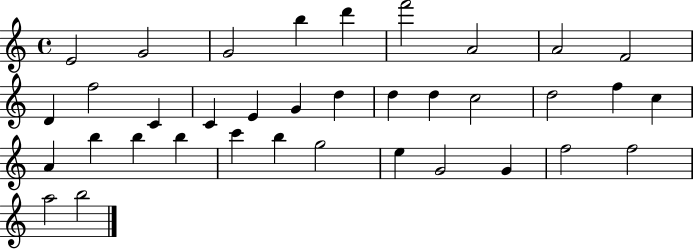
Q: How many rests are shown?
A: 0